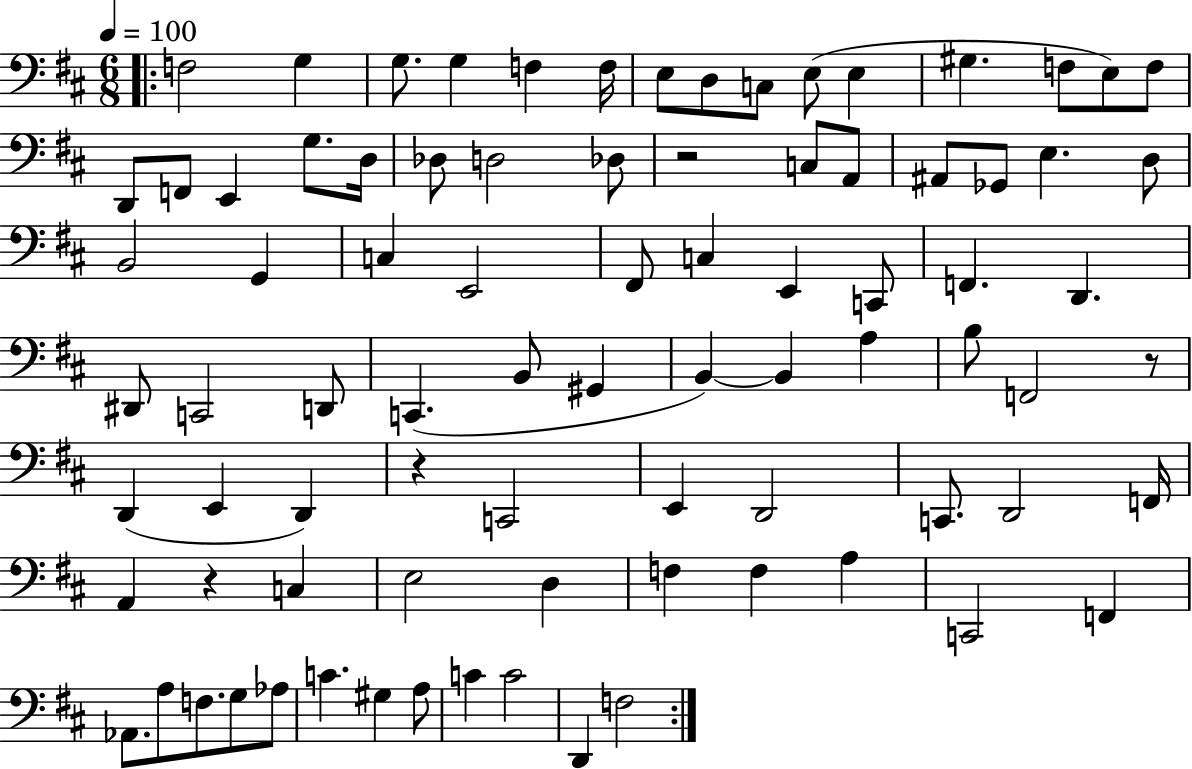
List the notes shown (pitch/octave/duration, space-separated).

F3/h G3/q G3/e. G3/q F3/q F3/s E3/e D3/e C3/e E3/e E3/q G#3/q. F3/e E3/e F3/e D2/e F2/e E2/q G3/e. D3/s Db3/e D3/h Db3/e R/h C3/e A2/e A#2/e Gb2/e E3/q. D3/e B2/h G2/q C3/q E2/h F#2/e C3/q E2/q C2/e F2/q. D2/q. D#2/e C2/h D2/e C2/q. B2/e G#2/q B2/q B2/q A3/q B3/e F2/h R/e D2/q E2/q D2/q R/q C2/h E2/q D2/h C2/e. D2/h F2/s A2/q R/q C3/q E3/h D3/q F3/q F3/q A3/q C2/h F2/q Ab2/e. A3/e F3/e. G3/e Ab3/e C4/q. G#3/q A3/e C4/q C4/h D2/q F3/h